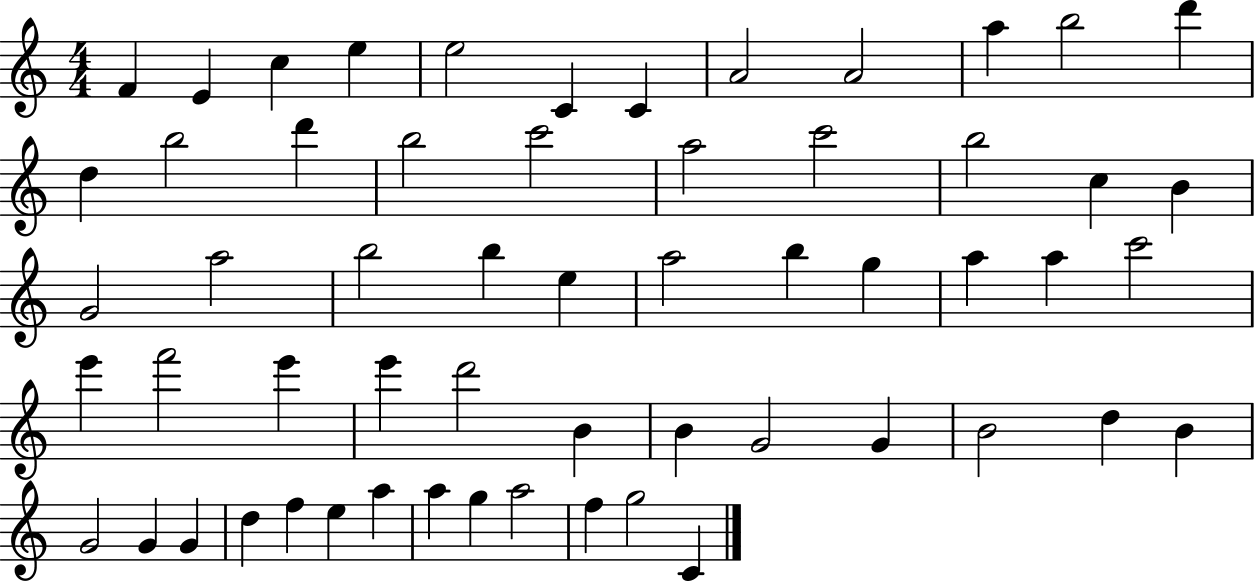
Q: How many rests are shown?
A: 0